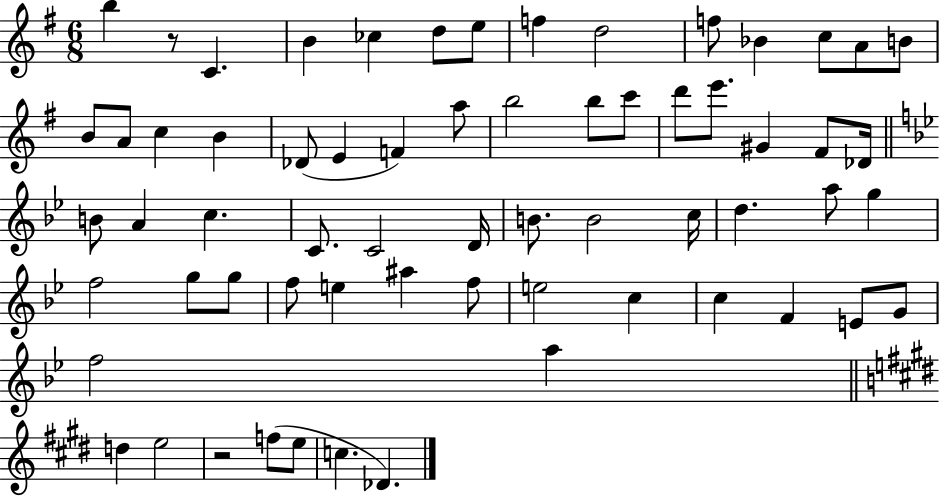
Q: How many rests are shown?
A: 2